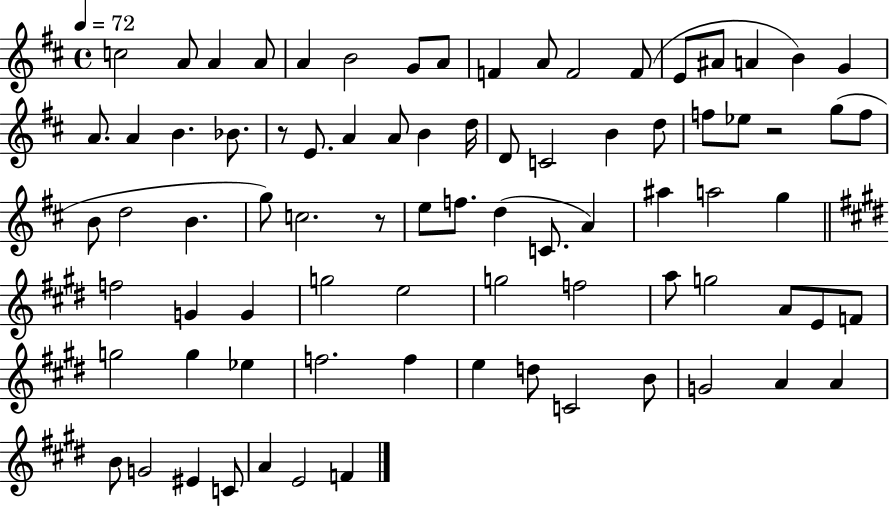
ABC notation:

X:1
T:
M:C
L:1/8
Q:1/4=72
K:D
=c4 A A2 A | A2 B4 G A | =F2 A =F4 (=F | E ^A =A2 B2) G2 |
A3/2 A2 B3 _B3/2 | z E3/2 A2 A B2 d/2 | D =C4 B2 d | =f _e z4 (g =f |
B d4 B3 | g) =c6 z | e =f3/2 (d2 =C3/2 A2) | ^a2 =a4 g2 ||
K:E
=f4 =G2 =G2 | =g4 e4 | =g4 =f4 | a =g4 A E =F |
=g4 =g2 _e2 | =f6 =f2 | e2 =d =C4 B | =G4 A2 A2 |
B =G4 ^E2 =C | A2 E4 =F2 |]